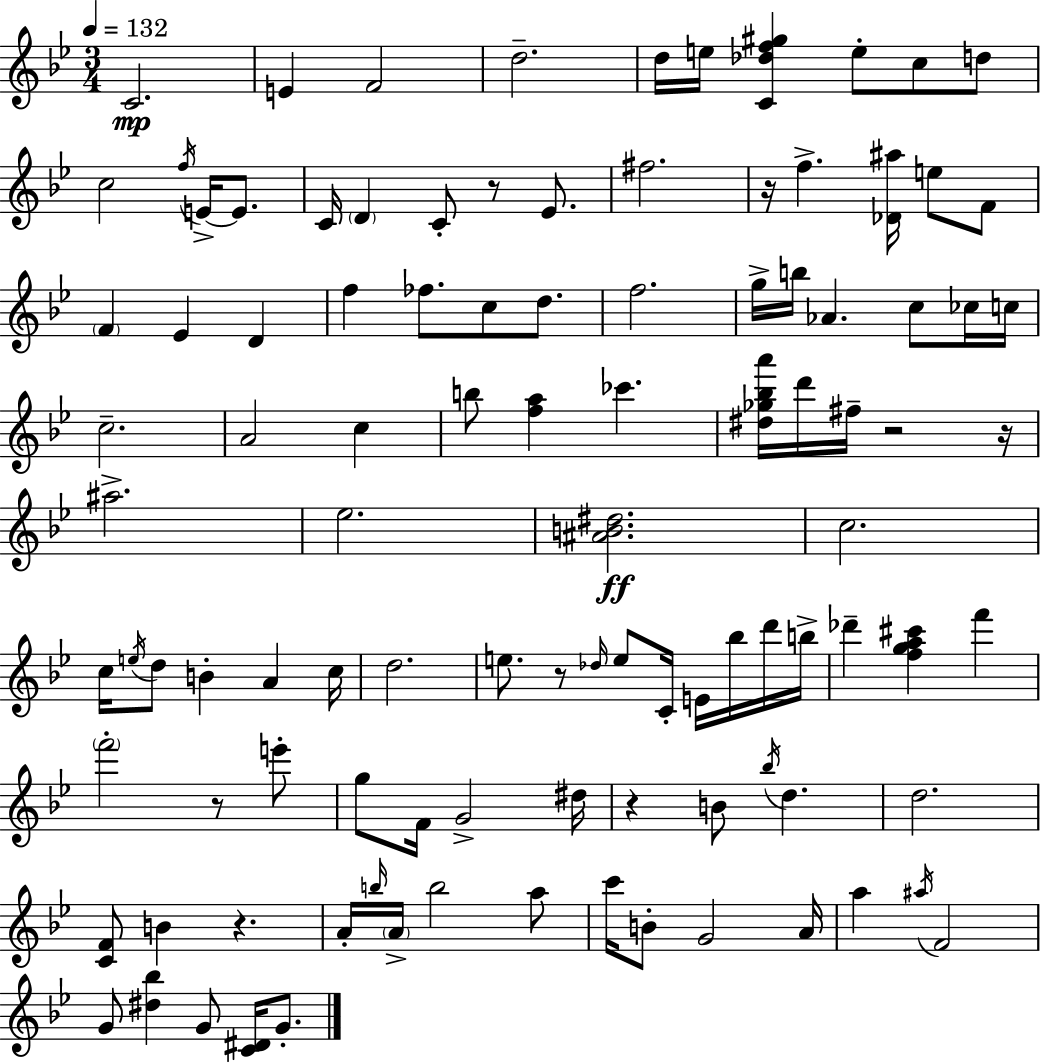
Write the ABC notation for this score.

X:1
T:
M:3/4
L:1/8
Q:1/4=132
K:Bb
!mp!C6 | =E2 F4 | !tenuto!d6 | d/2 =e/2 [C_df^g]2 .=e c =d |
c4 {/f/2} !accent!=E/2- =E3/2 | C/2 D2 .C z E3/2 | ^f6 | z/2 !accent!f3 [_D^a]/2 =e F |
F2 E2 D2 | f2 _f3/2 c d3/2 | f6 | !accent!g/2 =b/2 _A3 c _c/2 =c/2 |
!tenuto!c6 | A4 c2 | =b [fa]2 _c'3 | [^d_gba']/2 =d'/2 !tenuto!^f/2 z4 z/2 |
!accent!^a6 | e6 | !ff![^A=B^d]6 | c6 |
c/2 {/=e/2} d .=B2 A2 c/2 | d6 | =e3/2 z {_d/2} =e .C/2 =E/2 b/2 =d'/2 !accent!=b/2 | !tenuto!_d'2 [fga^c']2 f'2 |
.f'4 z .=e' | g F/2 !accent!G4 ^d/2 | z2 =B {/_b/2} d3 | d6 |
[CF] =B2 z3 | .A/2 {=b/2} !accent!A/2 =b4 a | c'/2 .=B G4 A/2 | a2 {/^a/2} F4 |
G [^db]2 G [C^D]/2 .G3/2 |]